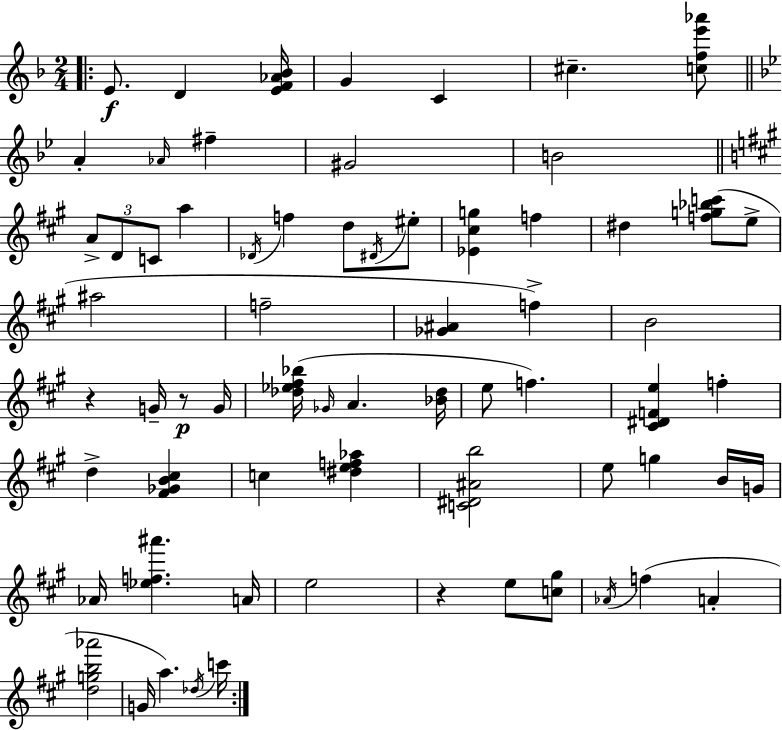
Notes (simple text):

E4/e. D4/q [E4,F4,Ab4,Bb4]/s G4/q C4/q C#5/q. [C5,F5,E6,Ab6]/e A4/q {Ab4/s} F#5/q G#4/h B4/h 3(A4/e D4/e C4/e) A5/q {Db4/s} F5/q D5/e {D#4/s} E#5/e [Eb4,C#5,G5]/q F5/q D#5/q [F5,G5,Bb5,C6]/e E5/e A#5/h F5/h [Gb4,A#4]/q F5/q B4/h R/q G4/s R/e G4/s [Db5,Eb5,F#5,Bb5]/s {Gb4/s} A4/q. [Bb4,Db5]/s E5/e F5/q. [C#4,D#4,F4,E5]/q F5/q D5/q [F#4,Gb4,B4,C#5]/q C5/q [D#5,E5,F5,Ab5]/q [C4,D#4,A#4,B5]/h E5/e G5/q B4/s G4/s Ab4/s [Eb5,F5,A#6]/q. A4/s E5/h R/q E5/e [C5,G#5]/e {Ab4/s} F5/q A4/q [D5,G5,B5,Ab6]/h G4/s A5/q. {Db5/s} C6/s